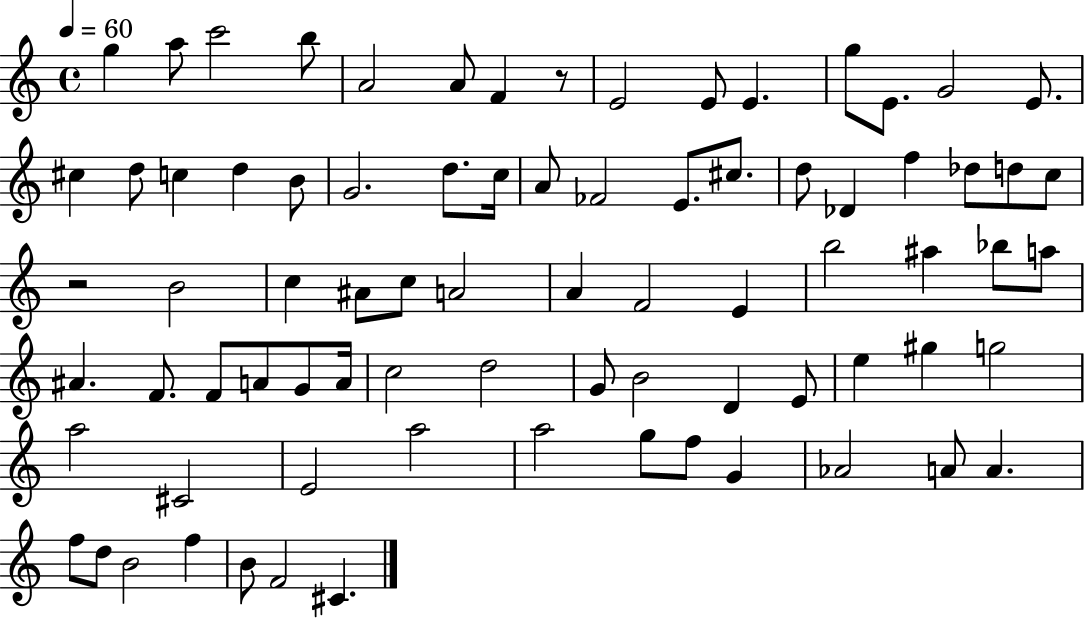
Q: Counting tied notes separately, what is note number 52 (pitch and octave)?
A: D5